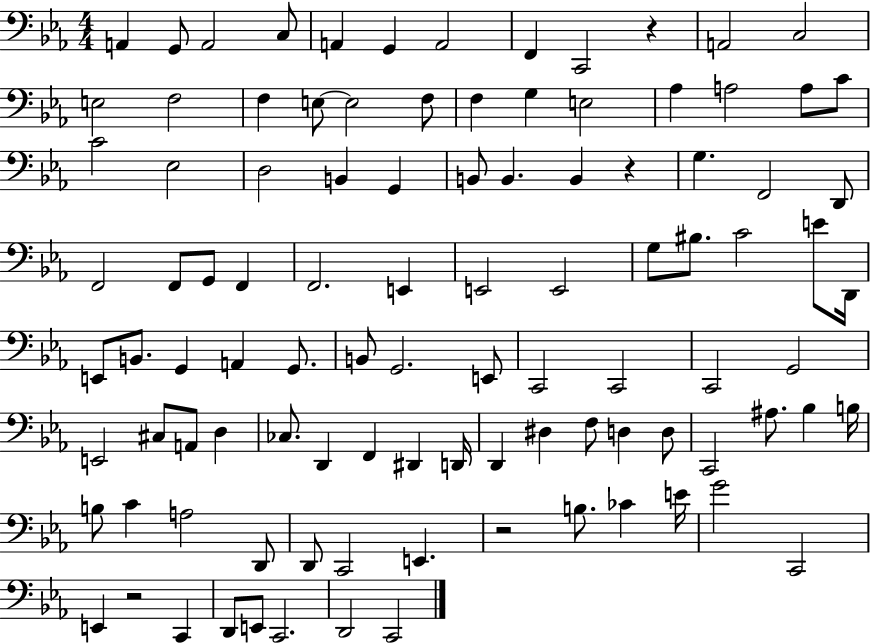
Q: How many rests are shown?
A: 4